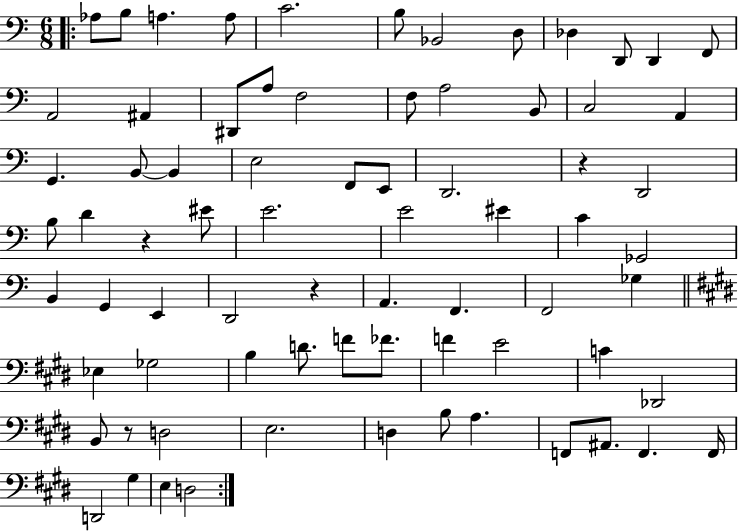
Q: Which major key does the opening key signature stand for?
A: C major